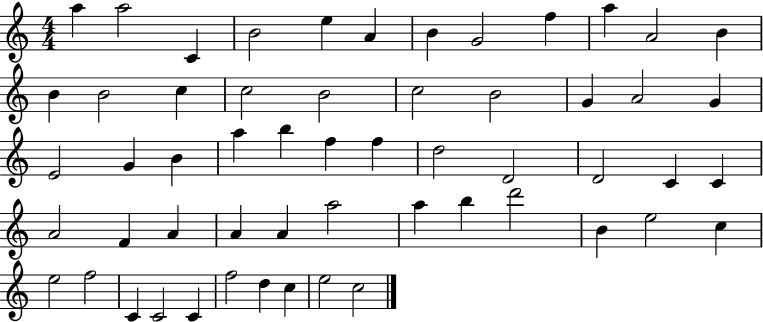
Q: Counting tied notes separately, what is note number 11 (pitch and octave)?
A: A4